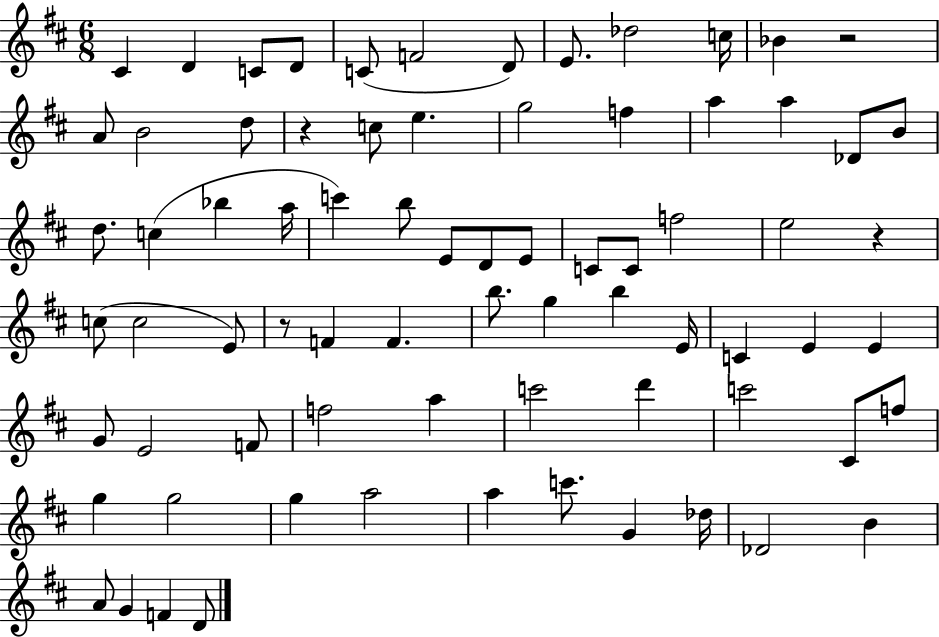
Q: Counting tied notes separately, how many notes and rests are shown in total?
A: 75